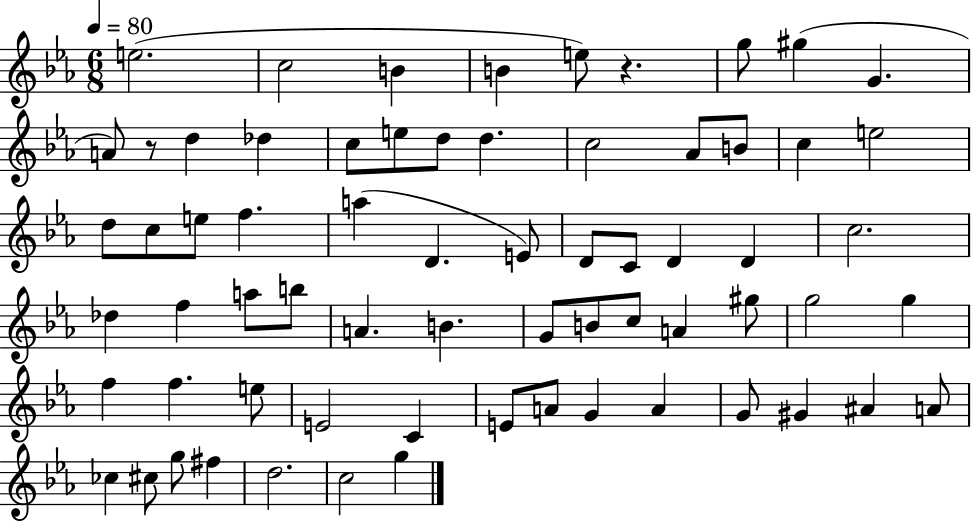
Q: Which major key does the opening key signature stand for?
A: Eb major